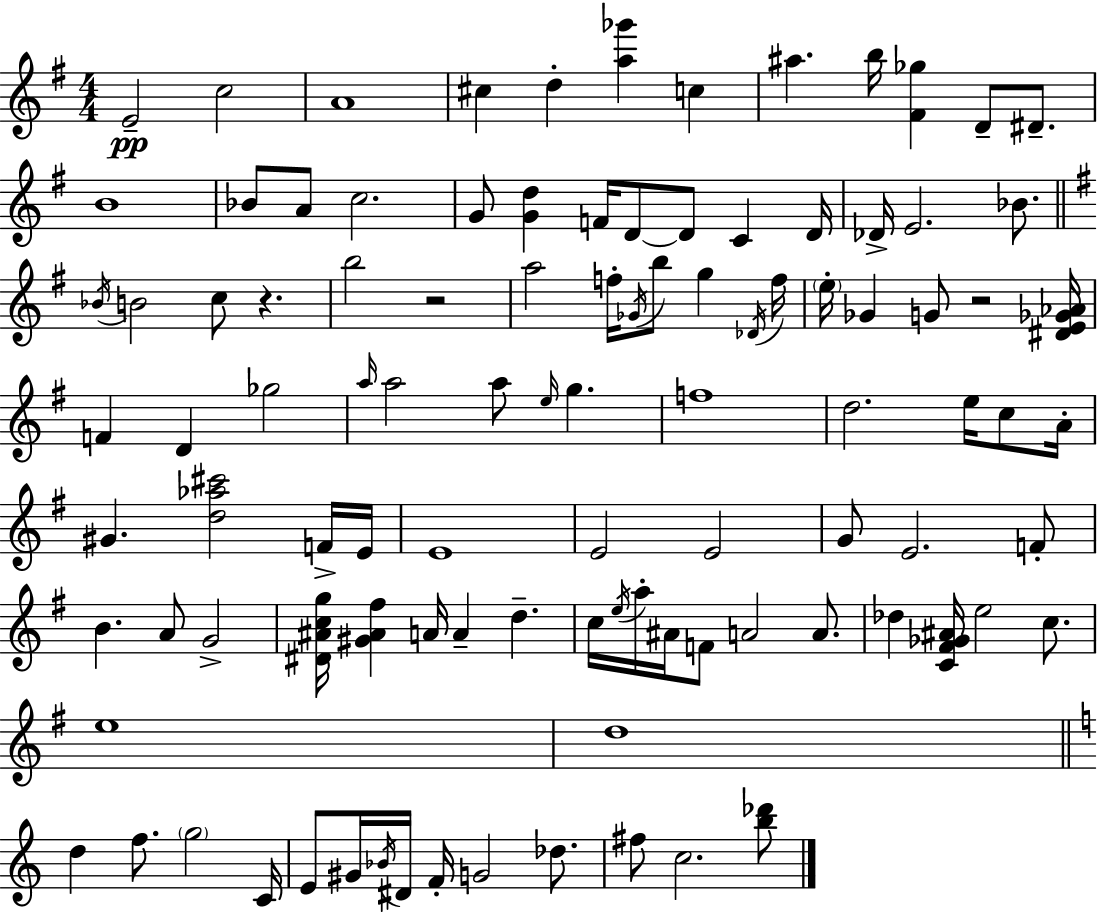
{
  \clef treble
  \numericTimeSignature
  \time 4/4
  \key g \major
  e'2--\pp c''2 | a'1 | cis''4 d''4-. <a'' ges'''>4 c''4 | ais''4. b''16 <fis' ges''>4 d'8-- dis'8.-- | \break b'1 | bes'8 a'8 c''2. | g'8 <g' d''>4 f'16 d'8~ d'8 c'4 d'16 | des'16-> e'2. bes'8. | \break \bar "||" \break \key g \major \acciaccatura { bes'16 } b'2 c''8 r4. | b''2 r2 | a''2 f''16-. \acciaccatura { ges'16 } b''8 g''4 \acciaccatura { des'16 } f''16 | \parenthesize e''16-. ges'4 g'8 r2 <dis' e' ges' aes'>16 | \break f'4 d'4 ges''2 | \grace { a''16 } a''2 a''8 \grace { e''16 } g''4. | f''1 | d''2. e''16 c''8 a'16-. | \break gis'4. <d'' aes'' cis'''>2 f'16-> e'16 | e'1 | e'2 e'2 | g'8 e'2. f'8-. | \break b'4. a'8 g'2-> | <dis' ais' c'' g''>16 <gis' ais' fis''>4 a'16 a'4-- d''4.-- | c''16 \acciaccatura { e''16 } a''16-. ais'16 f'8 a'2 a'8. | des''4 <c' fis' ges' ais'>16 e''2 c''8. | \break e''1 | d''1 | \bar "||" \break \key c \major d''4 f''8. \parenthesize g''2 c'16 | e'8 gis'16 \acciaccatura { bes'16 } dis'16 f'16-. g'2 des''8. | fis''8 c''2. <b'' des'''>8 | \bar "|."
}